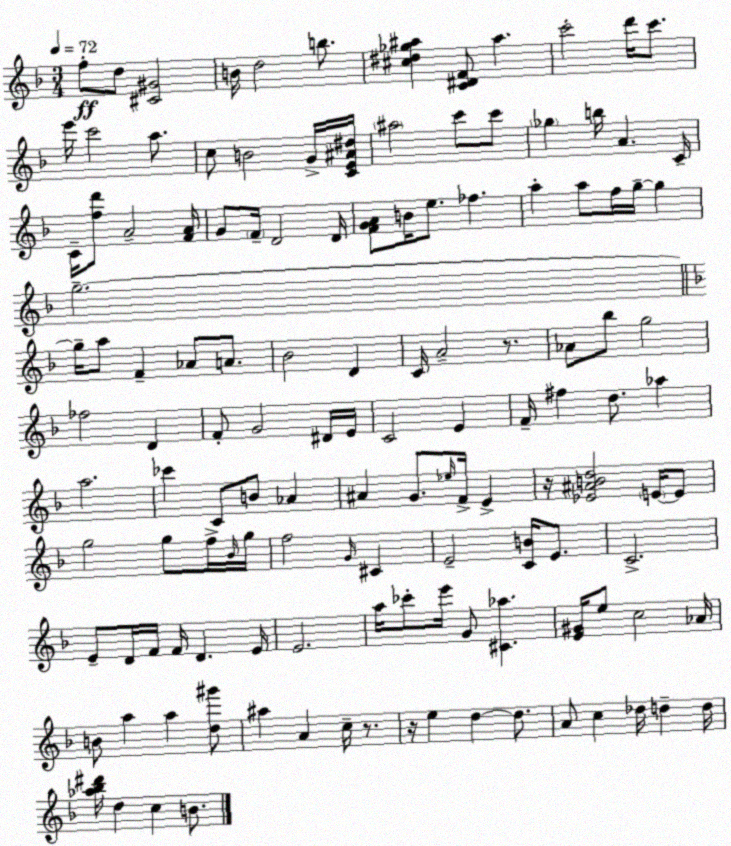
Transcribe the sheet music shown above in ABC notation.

X:1
T:
M:3/4
L:1/8
Q:1/4=72
K:F
!ff!.f d [^C^G]4 | =B/2 d4 =b3/2 | [^c^d_g^a]2 [=C^DF] ^a3 | .c'4 d'/2 c'3/2 |
e'/2 c'4 a3/2 | c =B4 !accent!G/2 [CE^A^d]/2 | ^a4 c' c' | _g2 =b/2 A3 !tenuto!C/2 |
!tenuto!C/2 [fd'] !tenuto!A4 [FA]/2 | G !tenuto!F/2 D4 D/2 | [FGA] =B/2 e3/2 _f3 | .a2 a f/2 !tenuto!g/2- g2 |
!tenuto!g6- ||
K:F
!tenuto!g/2 a !tenuto!F2 _A =A3/2 | B4 D2 | C/2 !tenuto!A4 z3/2 | _A b g4 |
_f4 D2 | .F G4 ^D/2 E/2 | C4 E2 | !tenuto!F/2 ^f2 d3/2 _a2 |
a6 | _c'2 =C =B _A2 | ^A2 G3/2 {_e/2} !accent!F/2 !accent!=E2 | z/2 [_E^A=Bd]4 =E/2- =E |
g4 g !accent!f/2 {B/2} g/2 | f4 {G/2} ^C2 | !tenuto!E4 [C=B]/2 E3/2 | !accent!C6 |
!tenuto!E D/2 F/2 F/2 D3 E/2 | E6 | a/2 ._c' e'/2 G [^C_a]3 | [E^G]/2 e c4 _A/2 |
=B a2 a2 [d^g'] | ^a2 =A2 !tenuto!c/2 z3/2 | z/2 e2 d2- d3/2 | A c2 _d/2 !tenuto!=d2 =d/2 |
[_ab^d']/2 =d2 c2 =B3/2 |]